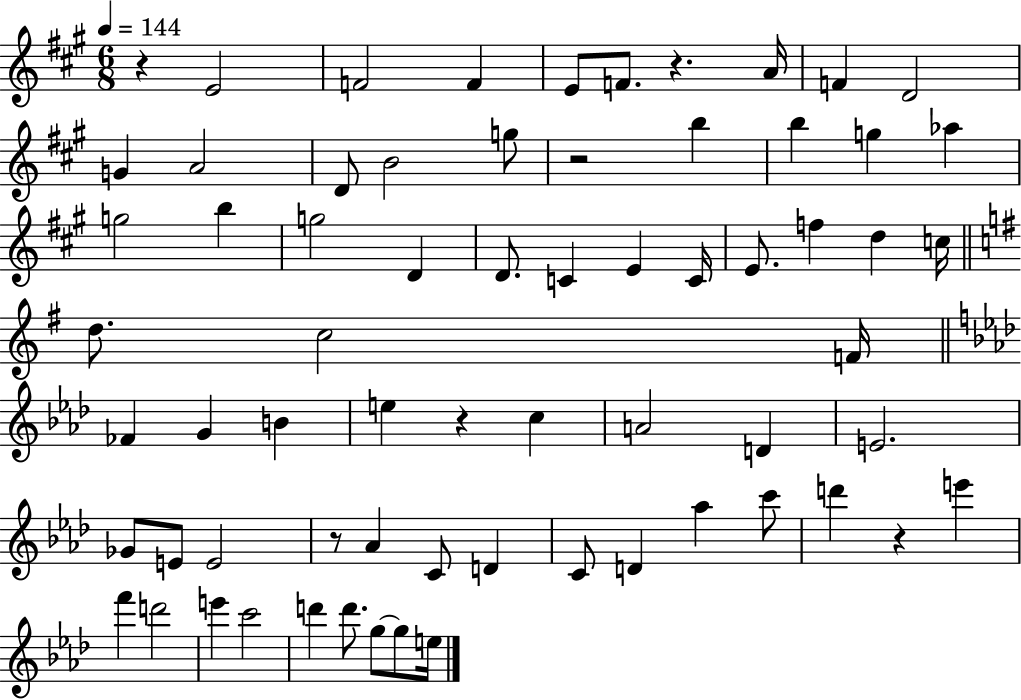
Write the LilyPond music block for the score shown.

{
  \clef treble
  \numericTimeSignature
  \time 6/8
  \key a \major
  \tempo 4 = 144
  r4 e'2 | f'2 f'4 | e'8 f'8. r4. a'16 | f'4 d'2 | \break g'4 a'2 | d'8 b'2 g''8 | r2 b''4 | b''4 g''4 aes''4 | \break g''2 b''4 | g''2 d'4 | d'8. c'4 e'4 c'16 | e'8. f''4 d''4 c''16 | \break \bar "||" \break \key e \minor d''8. c''2 f'16 | \bar "||" \break \key aes \major fes'4 g'4 b'4 | e''4 r4 c''4 | a'2 d'4 | e'2. | \break ges'8 e'8 e'2 | r8 aes'4 c'8 d'4 | c'8 d'4 aes''4 c'''8 | d'''4 r4 e'''4 | \break f'''4 d'''2 | e'''4 c'''2 | d'''4 d'''8. g''8~ g''8 e''16 | \bar "|."
}